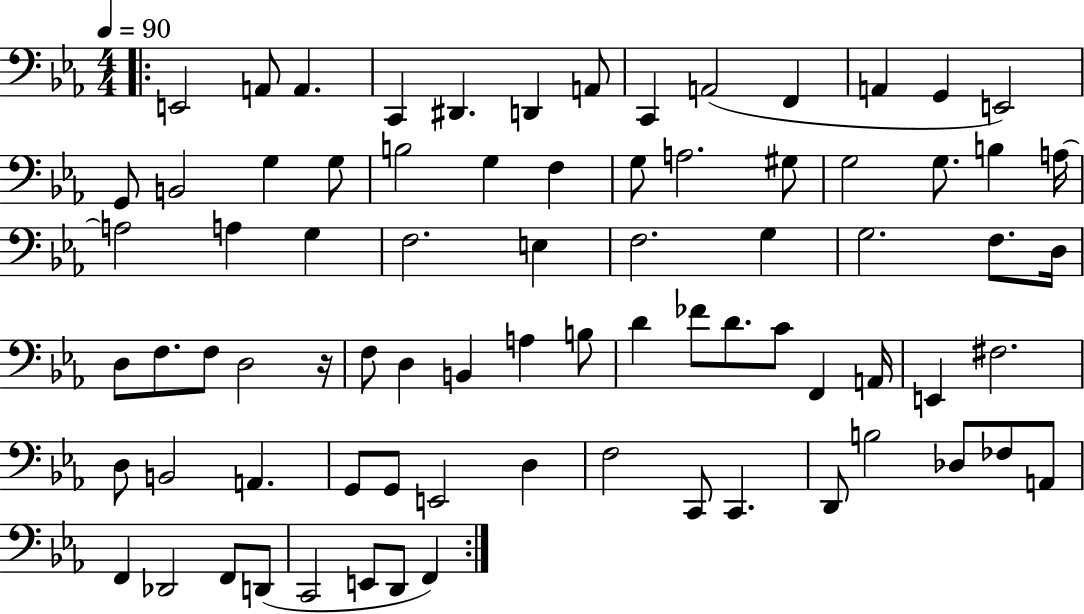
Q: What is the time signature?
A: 4/4